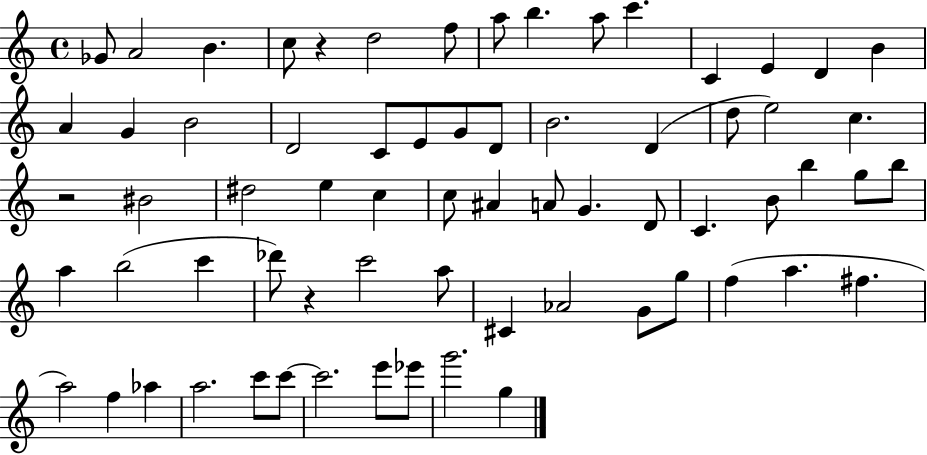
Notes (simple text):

Gb4/e A4/h B4/q. C5/e R/q D5/h F5/e A5/e B5/q. A5/e C6/q. C4/q E4/q D4/q B4/q A4/q G4/q B4/h D4/h C4/e E4/e G4/e D4/e B4/h. D4/q D5/e E5/h C5/q. R/h B#4/h D#5/h E5/q C5/q C5/e A#4/q A4/e G4/q. D4/e C4/q. B4/e B5/q G5/e B5/e A5/q B5/h C6/q Db6/e R/q C6/h A5/e C#4/q Ab4/h G4/e G5/e F5/q A5/q. F#5/q. A5/h F5/q Ab5/q A5/h. C6/e C6/e C6/h. E6/e Eb6/e G6/h. G5/q